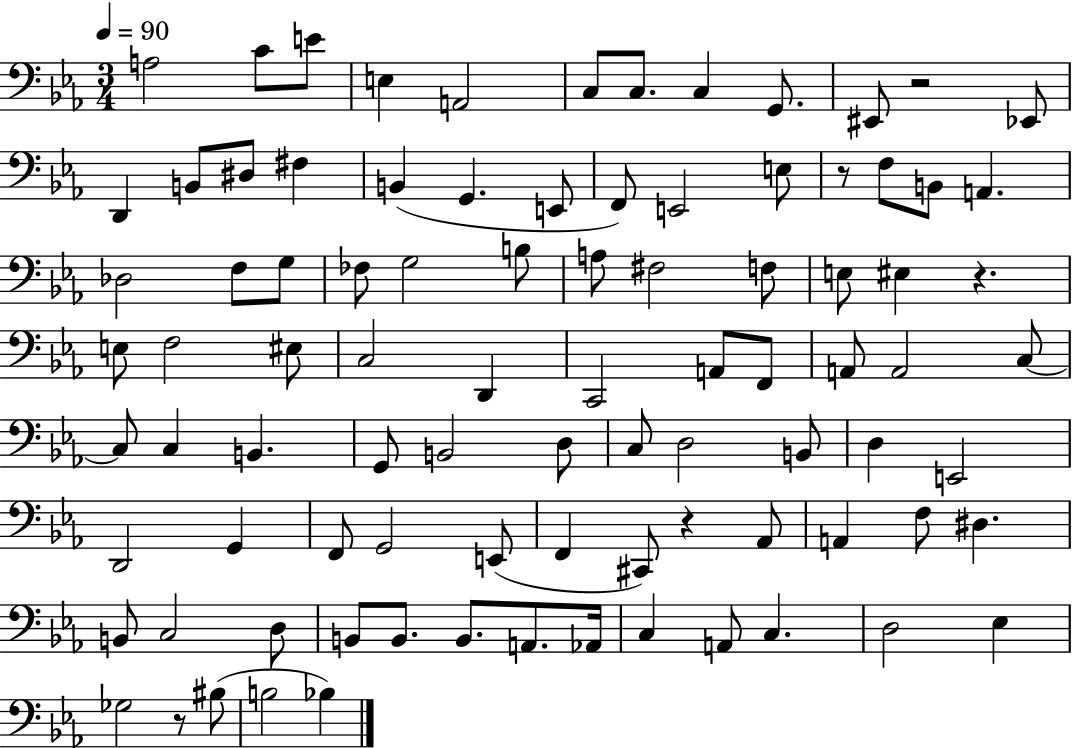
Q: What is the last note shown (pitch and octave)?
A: Bb3